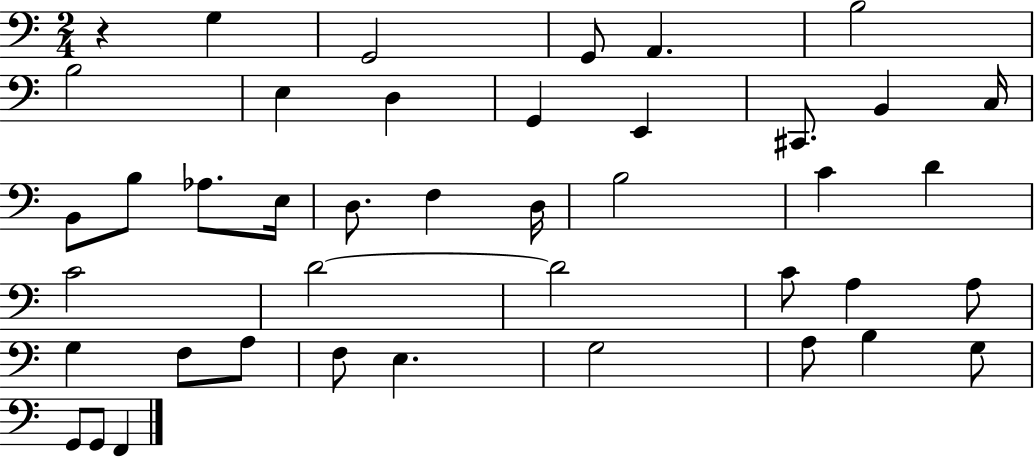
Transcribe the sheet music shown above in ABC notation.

X:1
T:
M:2/4
L:1/8
K:C clef=bass
z2 G,2 | G,,4 | G,, A,,3 | B,4 |
B,4 | E,2 D,2 | G,,2 E,,2 | ^C,,3/2 B,,2 =C,/2 |
B,, B, _A,3/2 E,/2 | D,3/2 F,2 D,/2 | B,4 | C2 D2 |
C4 | D4- | D4 | C A,2 A, |
G,2 F, A, | F, E,3 | G,4 | A, B,2 G, |
G,, G,, F,,2 |]